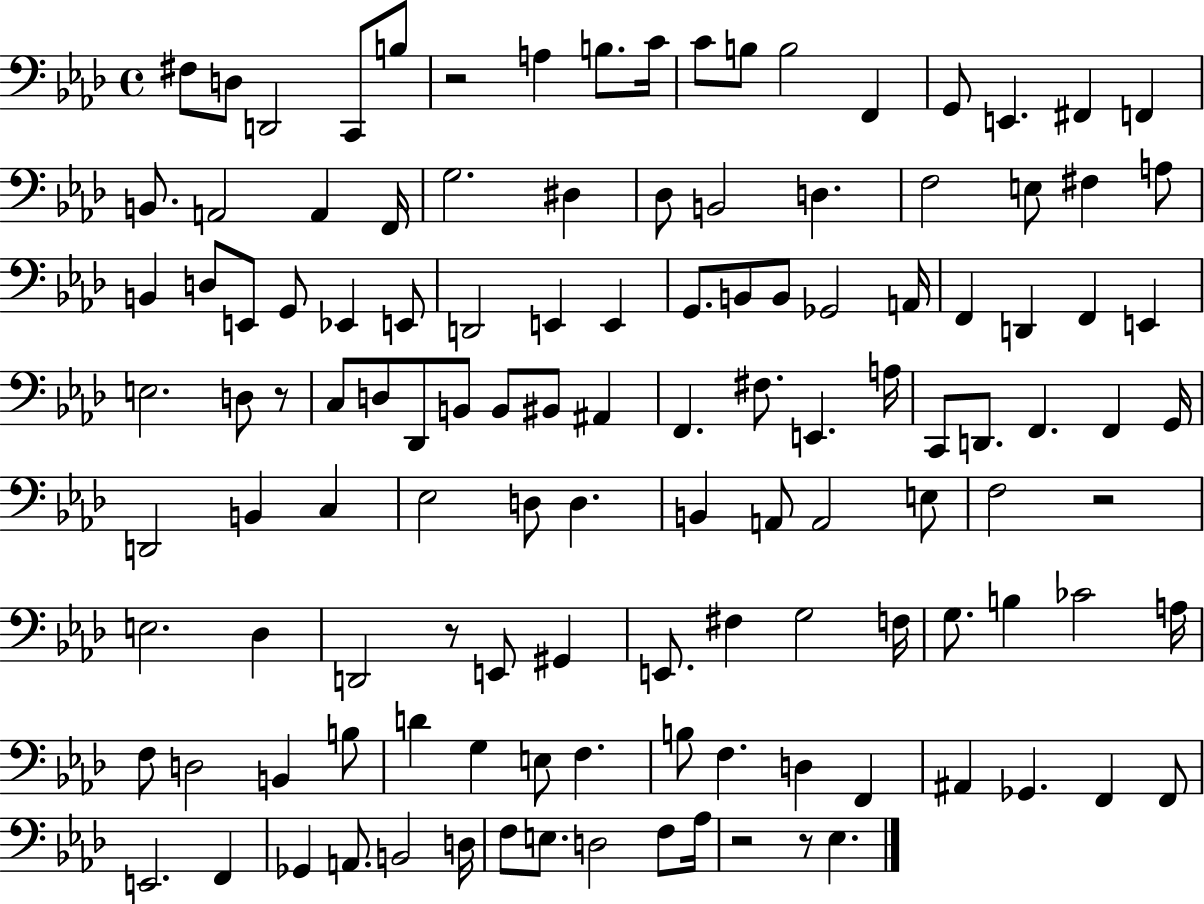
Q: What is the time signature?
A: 4/4